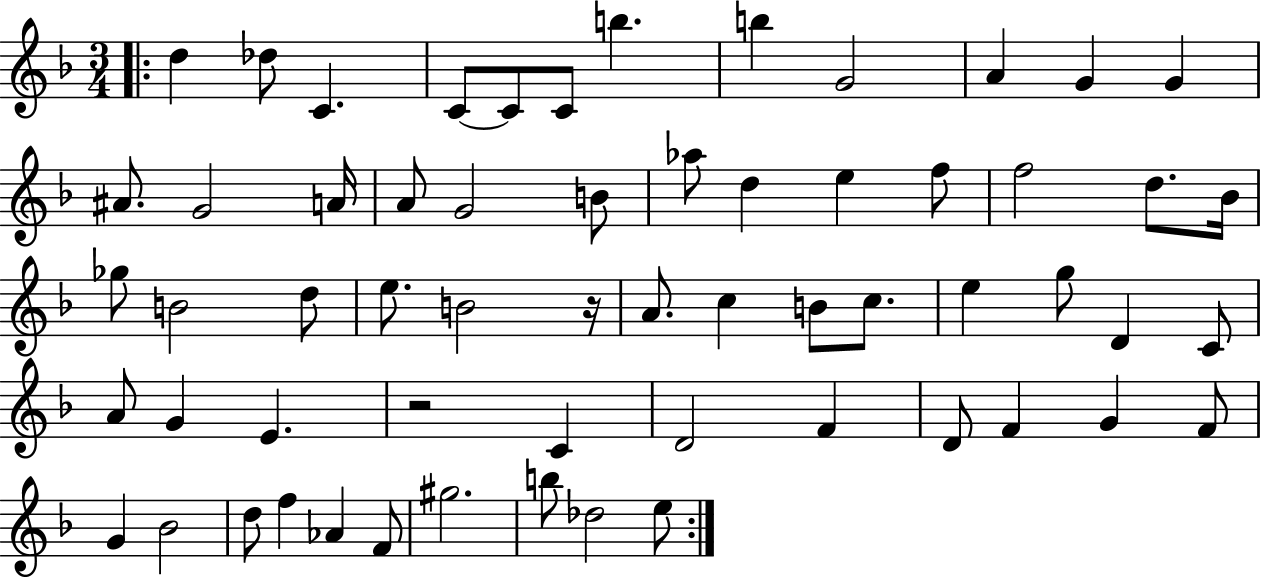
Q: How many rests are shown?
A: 2